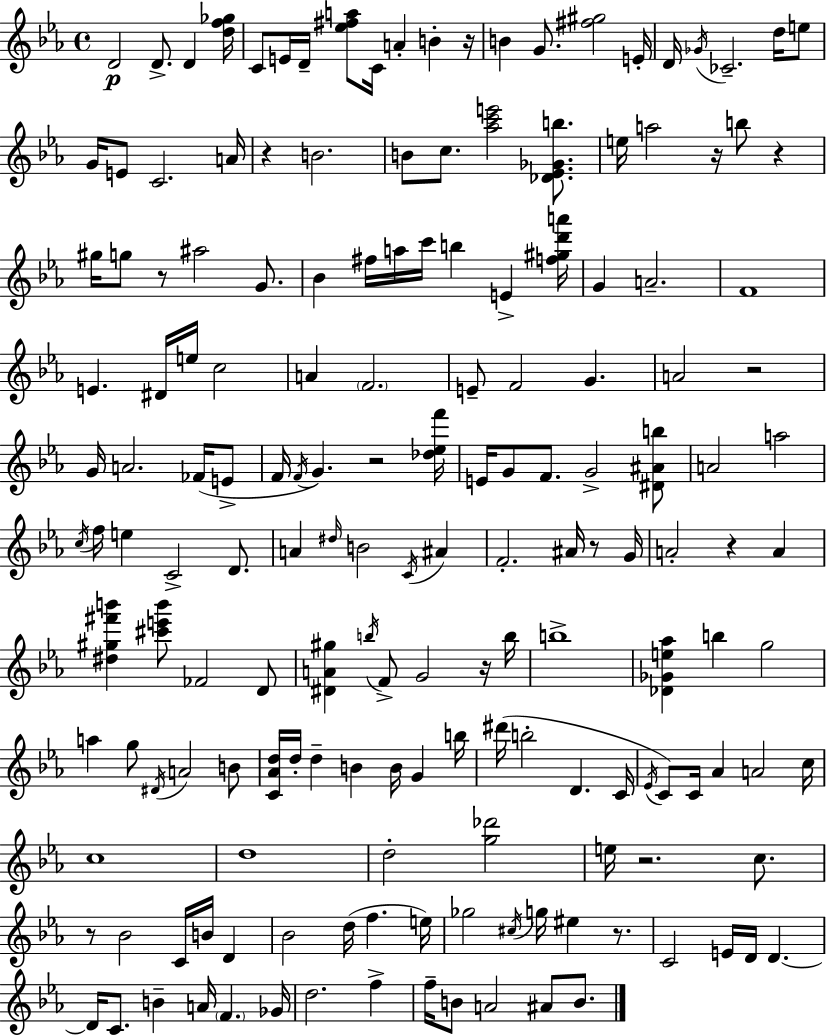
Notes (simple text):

D4/h D4/e. D4/q [D5,F5,Gb5]/s C4/e E4/s D4/s [Eb5,F#5,A5]/e C4/s A4/q B4/q R/s B4/q G4/e. [F#5,G#5]/h E4/s D4/s {Gb4/s} Cb4/h. D5/s E5/e G4/s E4/e C4/h. A4/s R/q B4/h. B4/e C5/e. [Ab5,C6,E6]/h [Db4,Eb4,Gb4,B5]/e. E5/s A5/h R/s B5/e R/q G#5/s G5/e R/e A#5/h G4/e. Bb4/q F#5/s A5/s C6/s B5/q E4/q [F5,G#5,D6,A6]/s G4/q A4/h. F4/w E4/q. D#4/s E5/s C5/h A4/q F4/h. E4/e F4/h G4/q. A4/h R/h G4/s A4/h. Fb4/s E4/e F4/s {F4/s} G4/q. R/h [Db5,Eb5,F6]/s E4/s G4/e F4/e. G4/h [D#4,A#4,B5]/e A4/h A5/h {C5/s} F5/s E5/q C4/h D4/e. A4/q {D#5/s} B4/h {C4/s} A#4/q F4/h. A#4/s R/e G4/s A4/h R/q A4/q [D#5,G#5,F#6,B6]/q [C#6,E6,B6]/e Fb4/h D4/e [D#4,A4,G#5]/q {B5/s} F4/e G4/h R/s B5/s B5/w [Db4,Gb4,E5,Ab5]/q B5/q G5/h A5/q G5/e {D#4/s} A4/h B4/e [C4,Ab4,D5]/s D5/s D5/q B4/q B4/s G4/q B5/s D#6/s B5/h D4/q. C4/s {Eb4/s} C4/e C4/s Ab4/q A4/h C5/s C5/w D5/w D5/h [G5,Db6]/h E5/s R/h. C5/e. R/e Bb4/h C4/s B4/s D4/q Bb4/h D5/s F5/q. E5/s Gb5/h {C#5/s} G5/s E#5/q R/e. C4/h E4/s D4/s D4/q. D4/s C4/e. B4/q A4/s F4/q. Gb4/s D5/h. F5/q F5/s B4/e A4/h A#4/e B4/e.